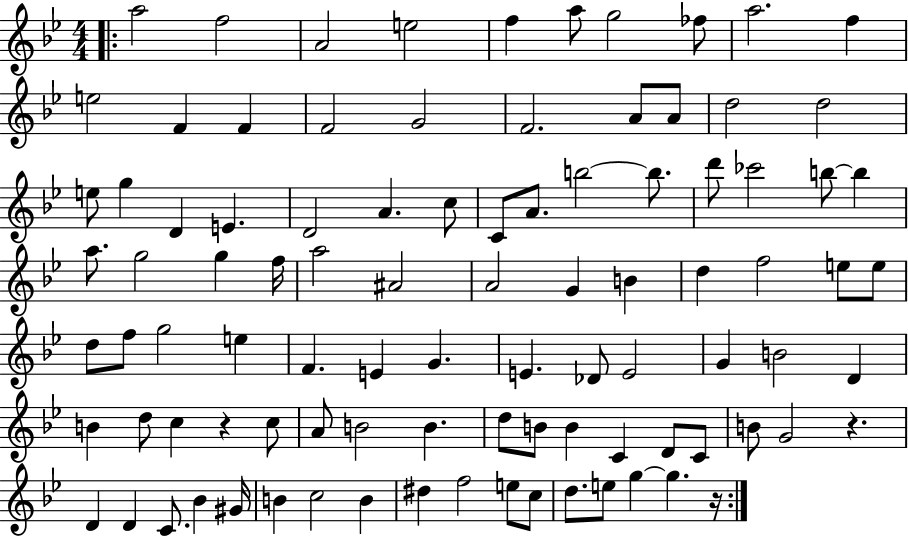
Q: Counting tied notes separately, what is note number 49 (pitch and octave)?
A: D5